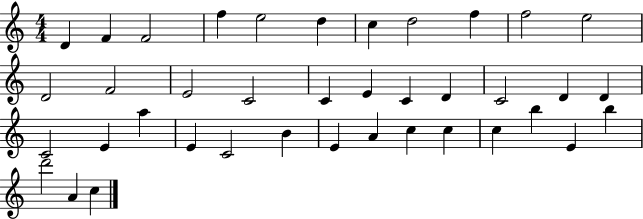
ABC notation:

X:1
T:
M:4/4
L:1/8
K:C
D2 F2 F4 | f2 e4 d2 | c2 d4 f2 | f4 e4 |
D4 F4 | E4 C4 | C2 E2 C2 D2 | C4 D2 D2 |
C4 E2 a2 | E2 C4 B2 | E2 A2 c2 c2 | c2 b2 E2 b2 |
d'4 A2 c2 |]